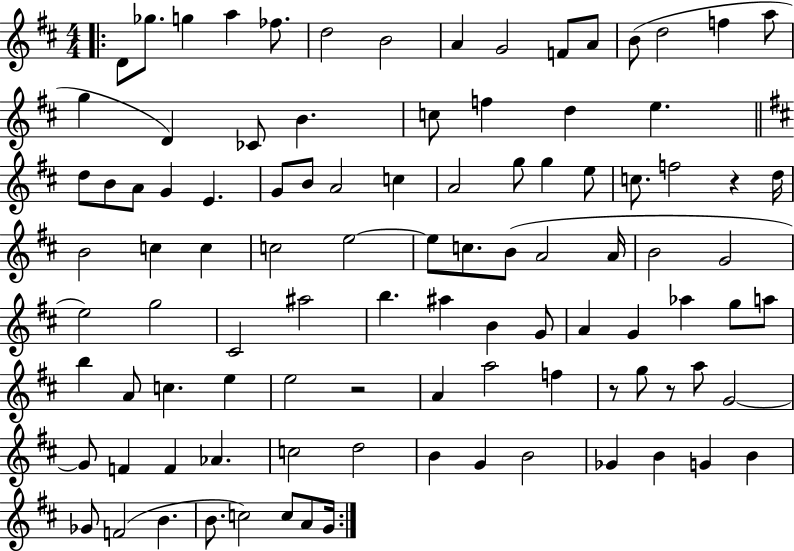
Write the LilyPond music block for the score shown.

{
  \clef treble
  \numericTimeSignature
  \time 4/4
  \key d \major
  \repeat volta 2 { \bar ".|:" d'8 ges''8. g''4 a''4 fes''8. | d''2 b'2 | a'4 g'2 f'8 a'8 | b'8( d''2 f''4 a''8 | \break g''4 d'4) ces'8 b'4. | c''8 f''4 d''4 e''4. | \bar "||" \break \key d \major d''8 b'8 a'8 g'4 e'4. | g'8 b'8 a'2 c''4 | a'2 g''8 g''4 e''8 | c''8. f''2 r4 d''16 | \break b'2 c''4 c''4 | c''2 e''2~ | e''8 c''8. b'8( a'2 a'16 | b'2 g'2 | \break e''2) g''2 | cis'2 ais''2 | b''4. ais''4 b'4 g'8 | a'4 g'4 aes''4 g''8 a''8 | \break b''4 a'8 c''4. e''4 | e''2 r2 | a'4 a''2 f''4 | r8 g''8 r8 a''8 g'2~ | \break g'8 f'4 f'4 aes'4. | c''2 d''2 | b'4 g'4 b'2 | ges'4 b'4 g'4 b'4 | \break ges'8 f'2( b'4. | b'8. c''2) c''8 a'8 g'16 | }
}